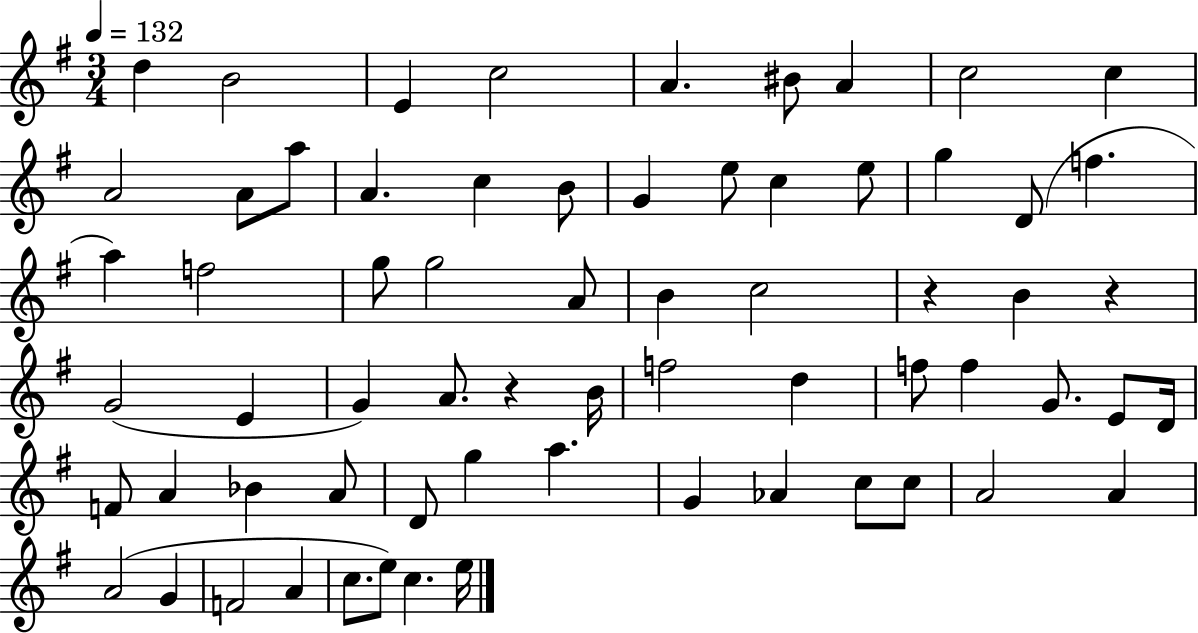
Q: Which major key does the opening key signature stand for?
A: G major